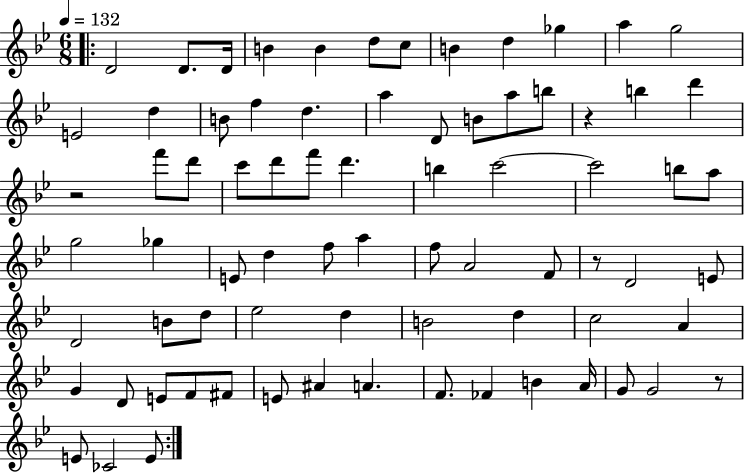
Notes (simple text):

D4/h D4/e. D4/s B4/q B4/q D5/e C5/e B4/q D5/q Gb5/q A5/q G5/h E4/h D5/q B4/e F5/q D5/q. A5/q D4/e B4/e A5/e B5/e R/q B5/q D6/q R/h F6/e D6/e C6/e D6/e F6/e D6/q. B5/q C6/h C6/h B5/e A5/e G5/h Gb5/q E4/e D5/q F5/e A5/q F5/e A4/h F4/e R/e D4/h E4/e D4/h B4/e D5/e Eb5/h D5/q B4/h D5/q C5/h A4/q G4/q D4/e E4/e F4/e F#4/e E4/e A#4/q A4/q. F4/e. Fb4/q B4/q A4/s G4/e G4/h R/e E4/e Cb4/h E4/e